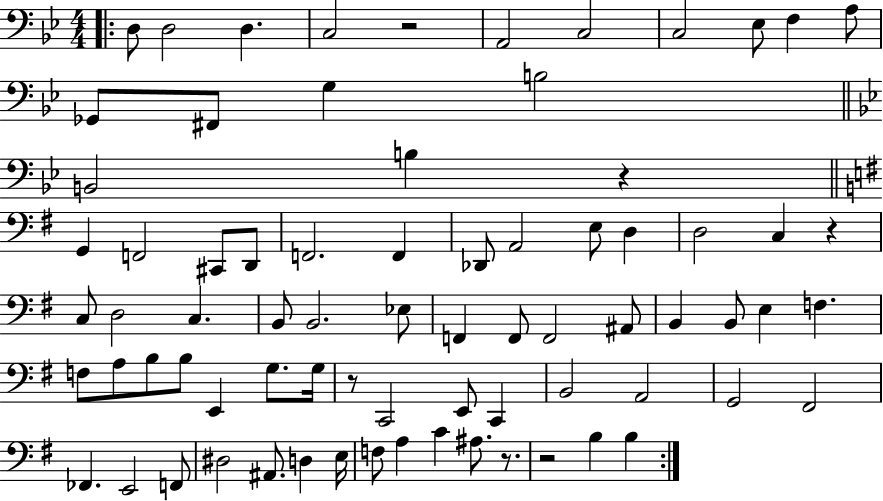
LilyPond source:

{
  \clef bass
  \numericTimeSignature
  \time 4/4
  \key bes \major
  \repeat volta 2 { \bar ".|:" d8 d2 d4. | c2 r2 | a,2 c2 | c2 ees8 f4 a8 | \break ges,8 fis,8 g4 b2 | \bar "||" \break \key bes \major b,2 b4 r4 | \bar "||" \break \key e \minor g,4 f,2 cis,8 d,8 | f,2. f,4 | des,8 a,2 e8 d4 | d2 c4 r4 | \break c8 d2 c4. | b,8 b,2. ees8 | f,4 f,8 f,2 ais,8 | b,4 b,8 e4 f4. | \break f8 a8 b8 b8 e,4 g8. g16 | r8 c,2 e,8 c,4 | b,2 a,2 | g,2 fis,2 | \break fes,4. e,2 f,8 | dis2 ais,8. d4 e16 | f8 a4 c'4 ais8. r8. | r2 b4 b4 | \break }
}